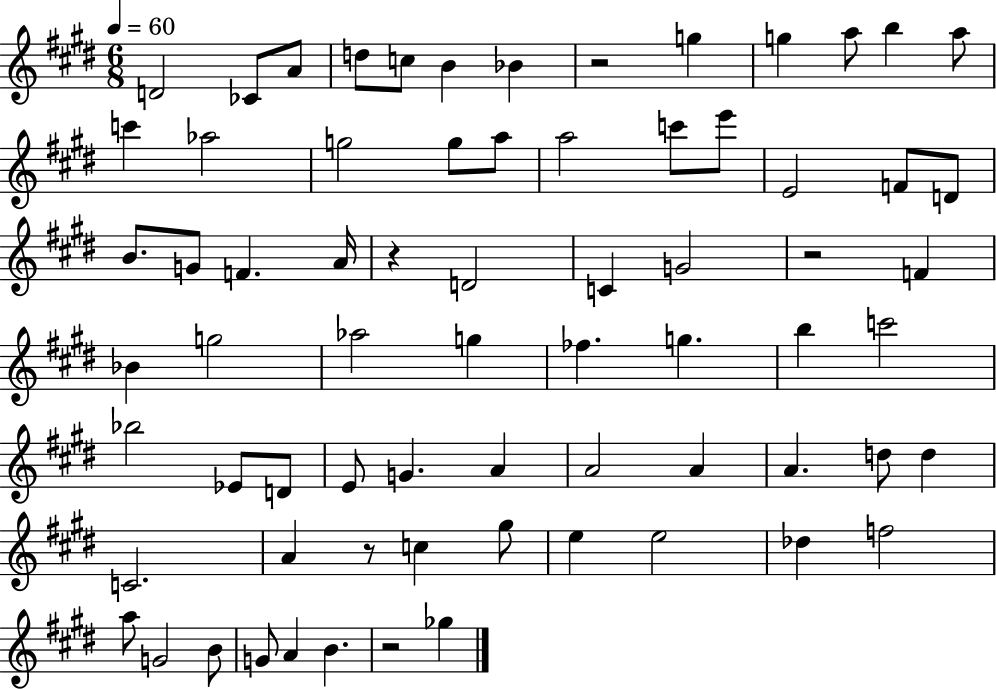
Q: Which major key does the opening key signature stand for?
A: E major